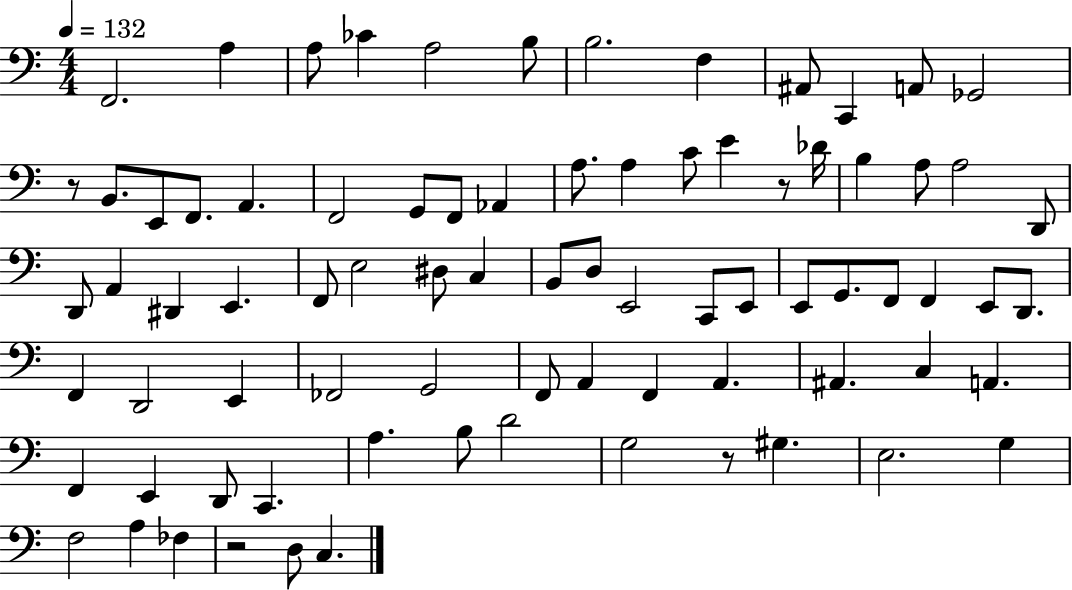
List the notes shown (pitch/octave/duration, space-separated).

F2/h. A3/q A3/e Cb4/q A3/h B3/e B3/h. F3/q A#2/e C2/q A2/e Gb2/h R/e B2/e. E2/e F2/e. A2/q. F2/h G2/e F2/e Ab2/q A3/e. A3/q C4/e E4/q R/e Db4/s B3/q A3/e A3/h D2/e D2/e A2/q D#2/q E2/q. F2/e E3/h D#3/e C3/q B2/e D3/e E2/h C2/e E2/e E2/e G2/e. F2/e F2/q E2/e D2/e. F2/q D2/h E2/q Fb2/h G2/h F2/e A2/q F2/q A2/q. A#2/q. C3/q A2/q. F2/q E2/q D2/e C2/q. A3/q. B3/e D4/h G3/h R/e G#3/q. E3/h. G3/q F3/h A3/q Fb3/q R/h D3/e C3/q.